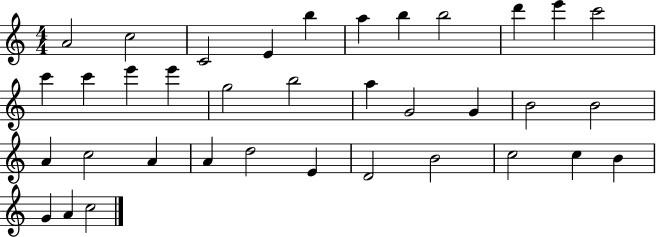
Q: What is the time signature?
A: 4/4